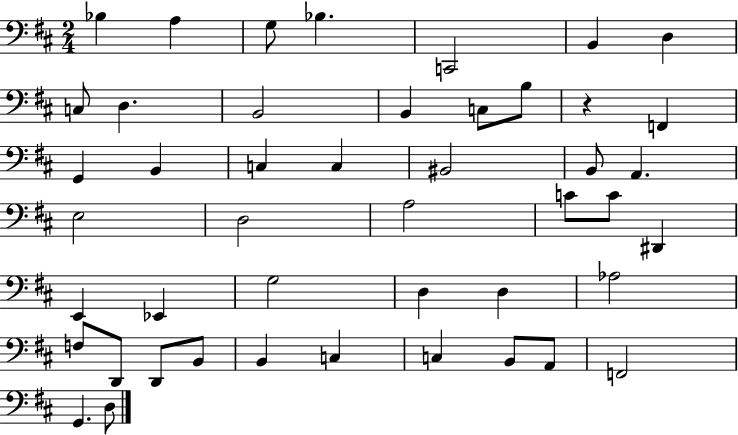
X:1
T:
M:2/4
L:1/8
K:D clef=bass
_B,2 A,2 | G, _B,3 | =C,,4 | B,,2 D,2 |
=C, D,3 | B,,4 | B,,2 =C, B, | z2 =F,,2 |
G,,2 B,,2 | =C,2 =C,2 | ^B,,4 | B,, A,,3 |
E,4 | D,4 | A,4 | =C =C ^D,,2 |
E,,2 _E,,2 | G,4 | D,2 D,2 | _A,4 |
=F, D,, D,, B,, | B,,2 =C,2 | =C,2 B,, A,, | =F,,4 |
G,,3 D, |]